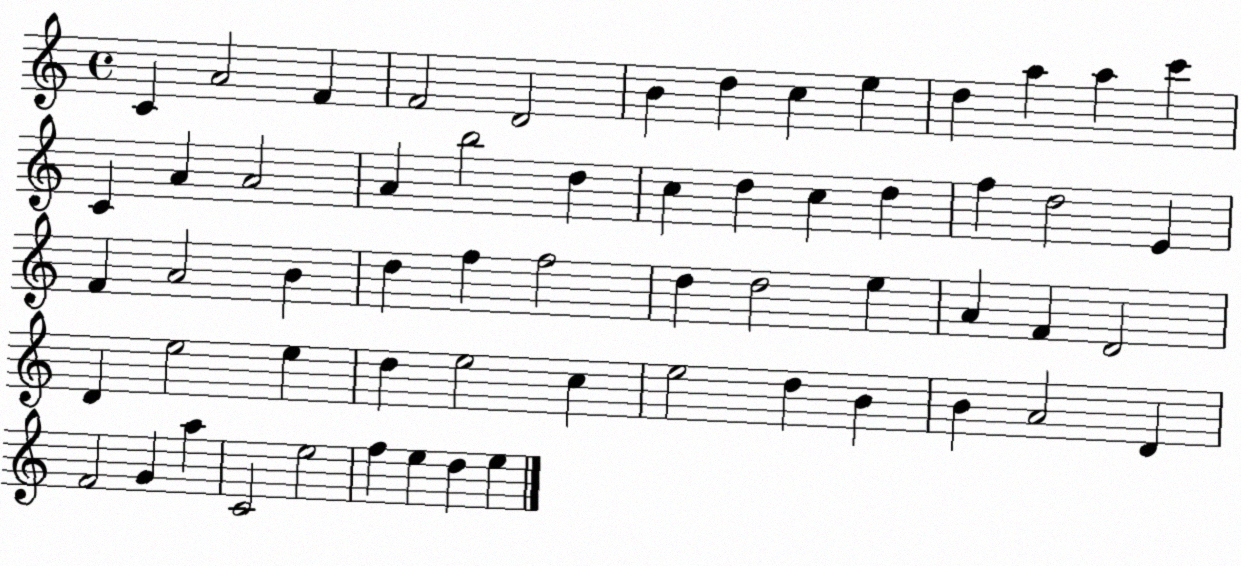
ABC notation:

X:1
T:
M:C
L:1/8
K:C
C2 A4 F2 | F4 D4 | B2 d2 c2 e2 | d2 a2 a2 c'2 |
C2 A2 A4 | A2 b4 d2 | c2 d2 c2 d2 | f2 d4 E2 |
F2 A4 B2 | d2 f2 f4 | d2 d4 e2 | A2 F2 D4 |
D2 e4 e2 | d2 e4 c2 | e4 d2 B2 | B2 A4 D2 |
F4 G2 a2 | C4 e4 | f2 e2 d2 e2 |]